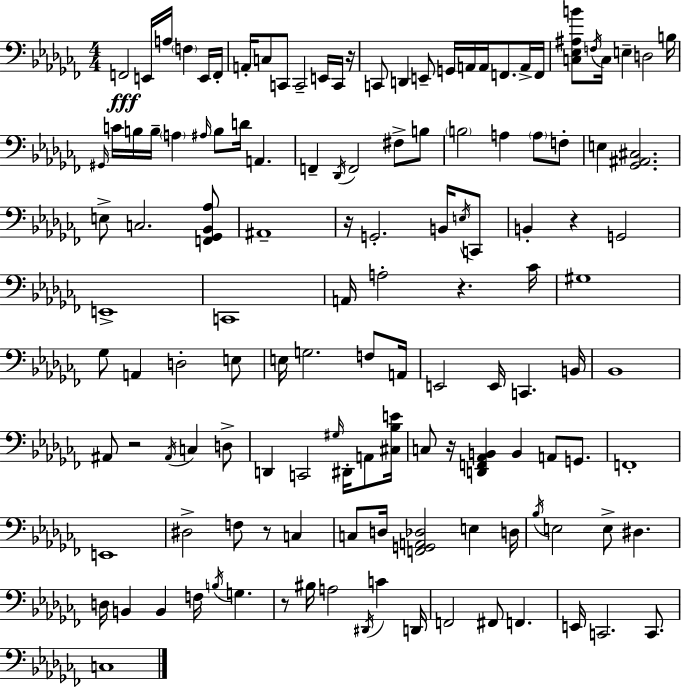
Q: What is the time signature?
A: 4/4